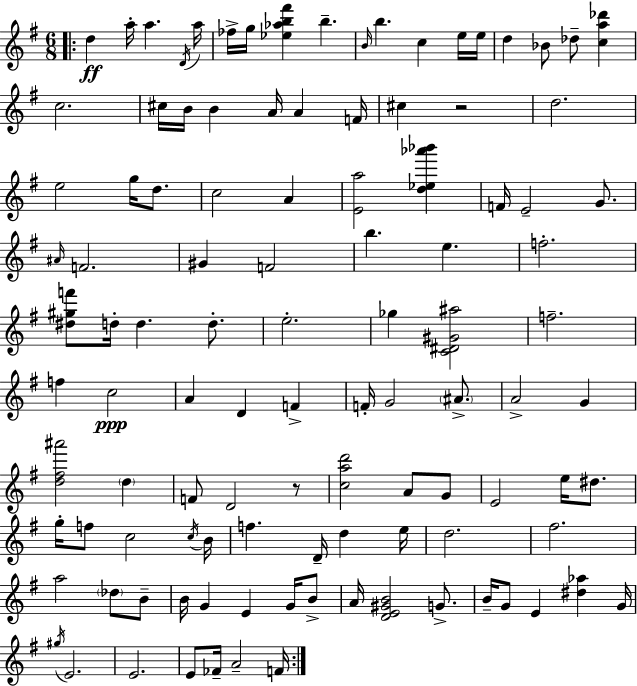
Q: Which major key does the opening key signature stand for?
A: G major